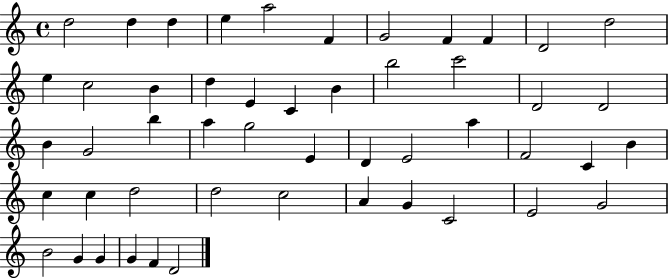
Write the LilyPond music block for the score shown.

{
  \clef treble
  \time 4/4
  \defaultTimeSignature
  \key c \major
  d''2 d''4 d''4 | e''4 a''2 f'4 | g'2 f'4 f'4 | d'2 d''2 | \break e''4 c''2 b'4 | d''4 e'4 c'4 b'4 | b''2 c'''2 | d'2 d'2 | \break b'4 g'2 b''4 | a''4 g''2 e'4 | d'4 e'2 a''4 | f'2 c'4 b'4 | \break c''4 c''4 d''2 | d''2 c''2 | a'4 g'4 c'2 | e'2 g'2 | \break b'2 g'4 g'4 | g'4 f'4 d'2 | \bar "|."
}